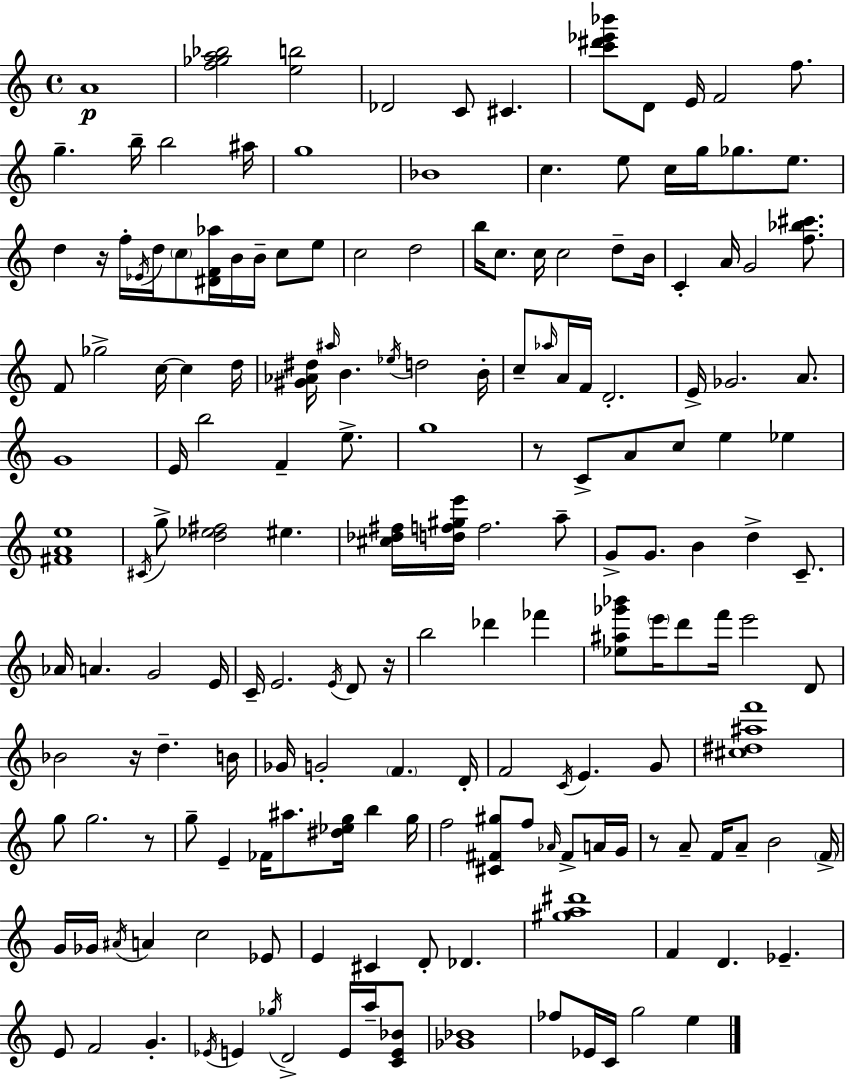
{
  \clef treble
  \time 4/4
  \defaultTimeSignature
  \key a \minor
  a'1\p | <f'' ges'' a'' bes''>2 <e'' b''>2 | des'2 c'8 cis'4. | <c''' dis''' ees''' bes'''>8 d'8 e'16 f'2 f''8. | \break g''4.-- b''16-- b''2 ais''16 | g''1 | bes'1 | c''4. e''8 c''16 g''16 ges''8. e''8. | \break d''4 r16 f''16-. \acciaccatura { ees'16 } d''16 \parenthesize c''8 <dis' f' aes''>16 b'16 b'16-- c''8 e''8 | c''2 d''2 | b''16 c''8. c''16 c''2 d''8-- b'16 | c'4-. a'16 g'2 <f'' bes'' cis'''>8. | \break f'8 ges''2-> c''16~ c''4 d''16 | <gis' aes' dis''>16 \grace { ais''16 } b'4. \acciaccatura { ees''16 } d''2 b'16-. | c''8-- \grace { aes''16 } a'16 f'16 d'2.-. | e'16-> ges'2. a'8. | \break g'1 | e'16 b''2 f'4-- e''8.-> | g''1 | r8 c'8-> a'8 c''8 e''4 ees''4 | \break <fis' a' e''>1 | \acciaccatura { cis'16 } g''8-> <d'' ees'' fis''>2 eis''4. | <cis'' des'' fis''>16 <d'' f'' gis'' e'''>16 f''2. a''8-- | g'8-> g'8. b'4 d''4-> c'8.-- | \break aes'16 a'4. g'2 e'16 | c'16-- e'2. \acciaccatura { e'16 } d'8 r16 | b''2 des'''4 fes'''4 | <ees'' ais'' ges''' bes'''>8 \parenthesize e'''16 d'''8 f'''16 e'''2 d'8 | \break bes'2 r16 d''4.-- b'16 | ges'16 g'2-. \parenthesize f'4. d'16-. | f'2 \acciaccatura { c'16 } e'4. g'8 | <cis'' dis'' ais'' f'''>1 | \break g''8 g''2. r8 | g''8-- e'4-- fes'16 ais''8. <dis'' ees'' g''>16 b''4 g''16 | f''2 <cis' fis' gis''>8 f''8 \grace { aes'16 } fis'8-> a'16 g'16 | r8 a'8-- f'16 a'8-- b'2 \parenthesize f'16-> | \break g'16 ges'16 \acciaccatura { ais'16 } a'4 c''2 ees'8 | e'4 cis'4 d'8-. des'4. | <gis'' a'' dis'''>1 | f'4 d'4. ees'4.-- | \break e'8 f'2 g'4.-. | \acciaccatura { ees'16 } e'4 \acciaccatura { ges''16 } d'2-> e'16 a''16-- <c' e' bes'>8 | <ges' bes'>1 | fes''8 ees'16 c'16 g''2 e''4 | \break \bar "|."
}